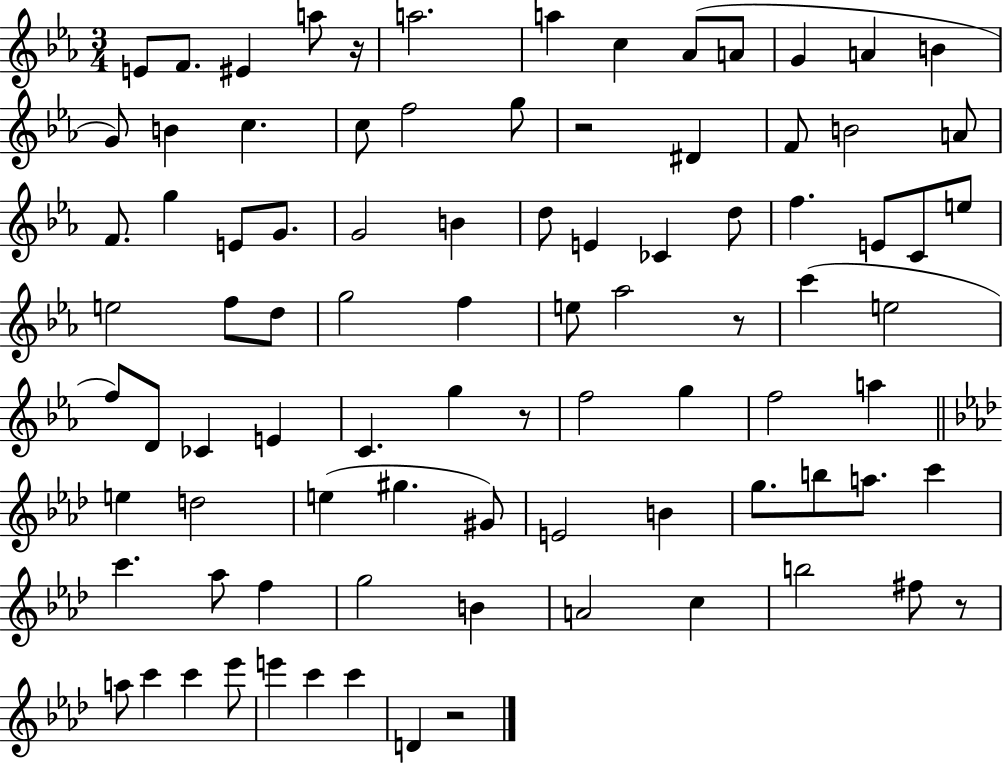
{
  \clef treble
  \numericTimeSignature
  \time 3/4
  \key ees \major
  e'8 f'8. eis'4 a''8 r16 | a''2. | a''4 c''4 aes'8( a'8 | g'4 a'4 b'4 | \break g'8) b'4 c''4. | c''8 f''2 g''8 | r2 dis'4 | f'8 b'2 a'8 | \break f'8. g''4 e'8 g'8. | g'2 b'4 | d''8 e'4 ces'4 d''8 | f''4. e'8 c'8 e''8 | \break e''2 f''8 d''8 | g''2 f''4 | e''8 aes''2 r8 | c'''4( e''2 | \break f''8) d'8 ces'4 e'4 | c'4. g''4 r8 | f''2 g''4 | f''2 a''4 | \break \bar "||" \break \key f \minor e''4 d''2 | e''4( gis''4. gis'8) | e'2 b'4 | g''8. b''8 a''8. c'''4 | \break c'''4. aes''8 f''4 | g''2 b'4 | a'2 c''4 | b''2 fis''8 r8 | \break a''8 c'''4 c'''4 ees'''8 | e'''4 c'''4 c'''4 | d'4 r2 | \bar "|."
}